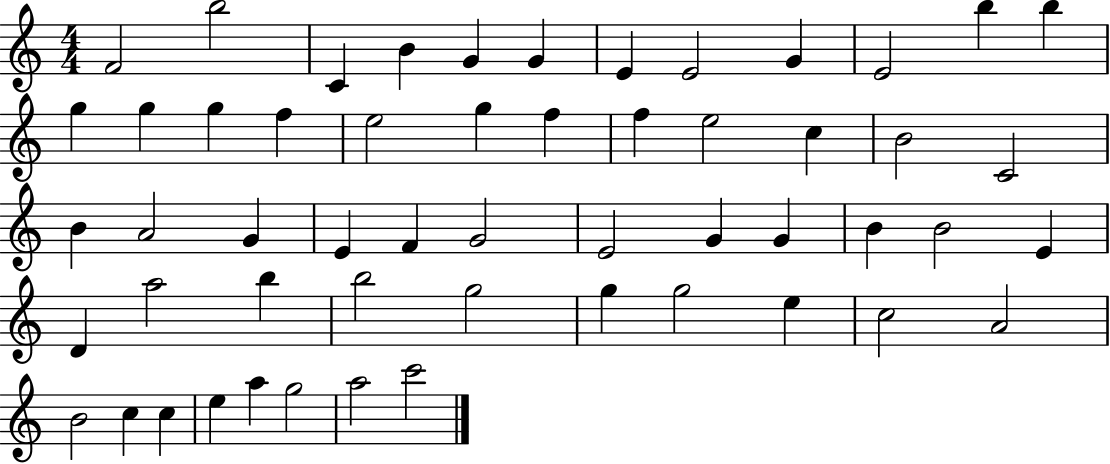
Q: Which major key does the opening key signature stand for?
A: C major